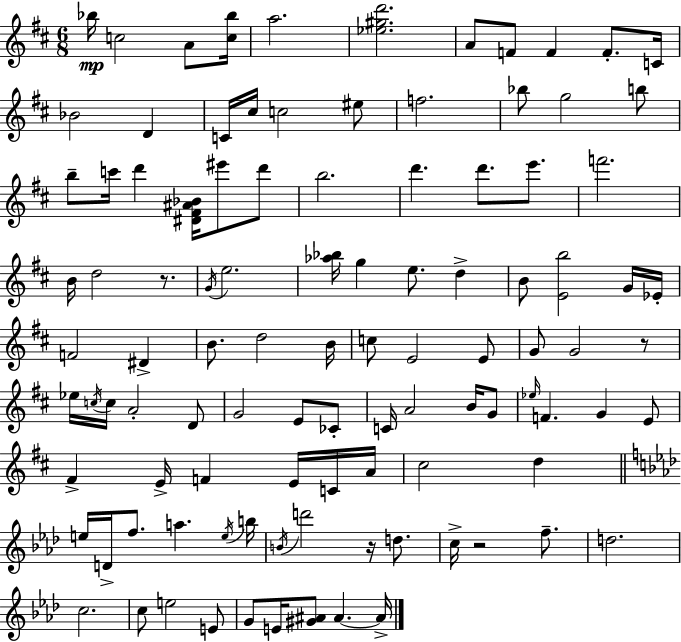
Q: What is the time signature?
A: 6/8